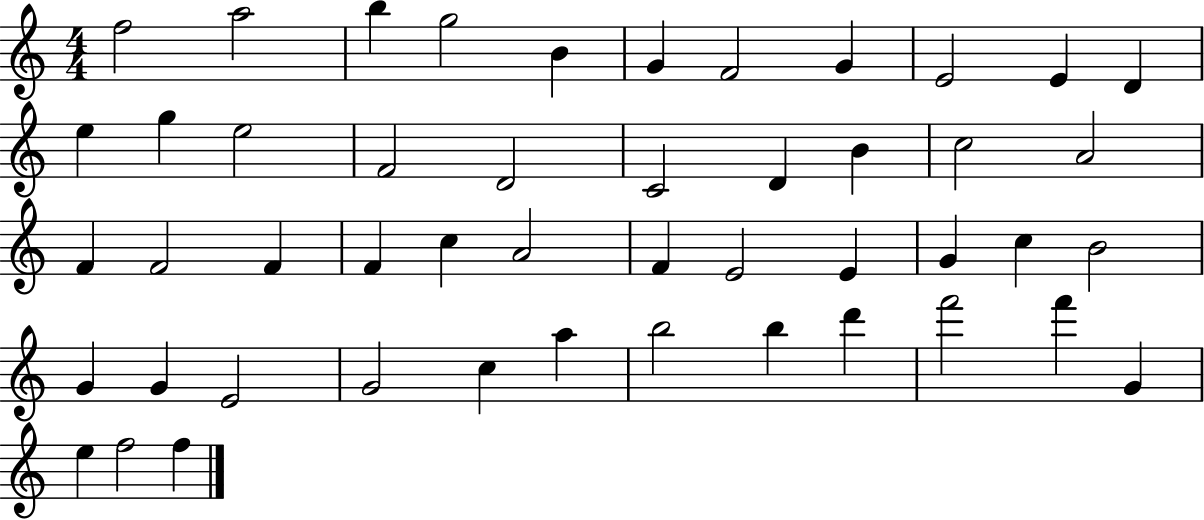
F5/h A5/h B5/q G5/h B4/q G4/q F4/h G4/q E4/h E4/q D4/q E5/q G5/q E5/h F4/h D4/h C4/h D4/q B4/q C5/h A4/h F4/q F4/h F4/q F4/q C5/q A4/h F4/q E4/h E4/q G4/q C5/q B4/h G4/q G4/q E4/h G4/h C5/q A5/q B5/h B5/q D6/q F6/h F6/q G4/q E5/q F5/h F5/q